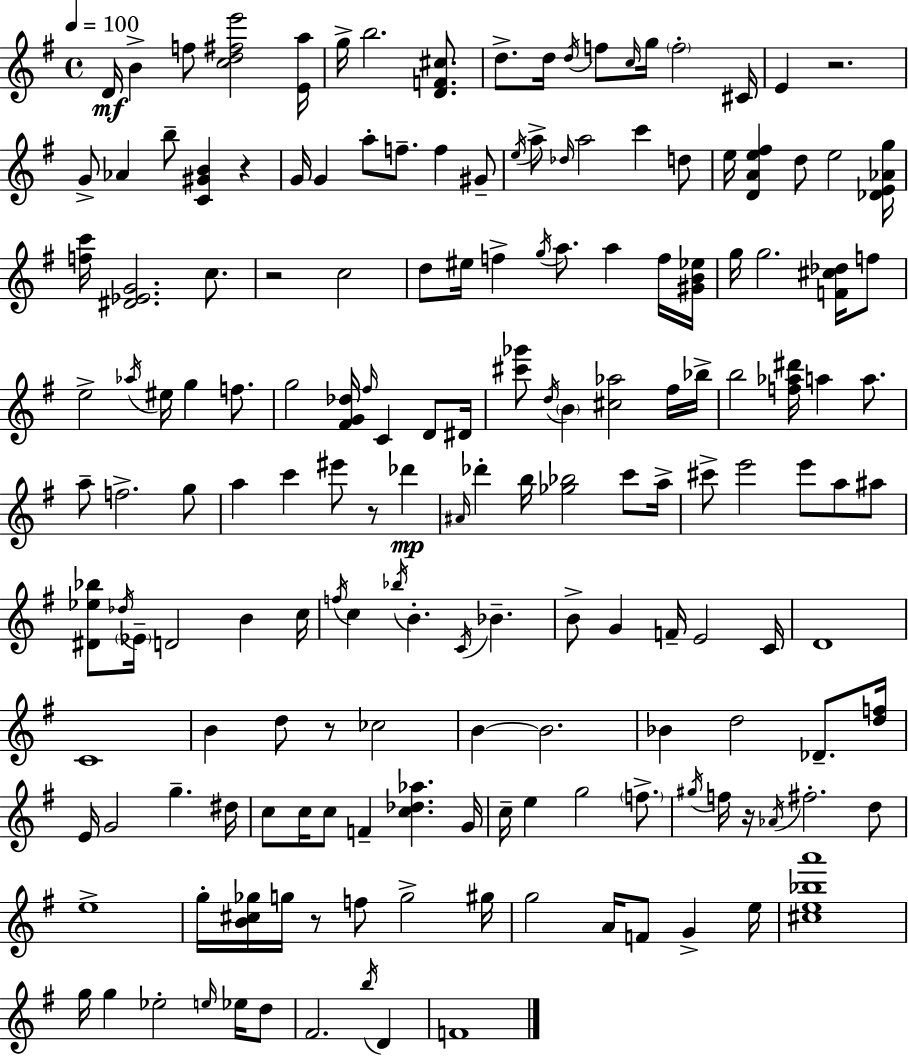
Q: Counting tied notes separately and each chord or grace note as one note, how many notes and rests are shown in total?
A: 170